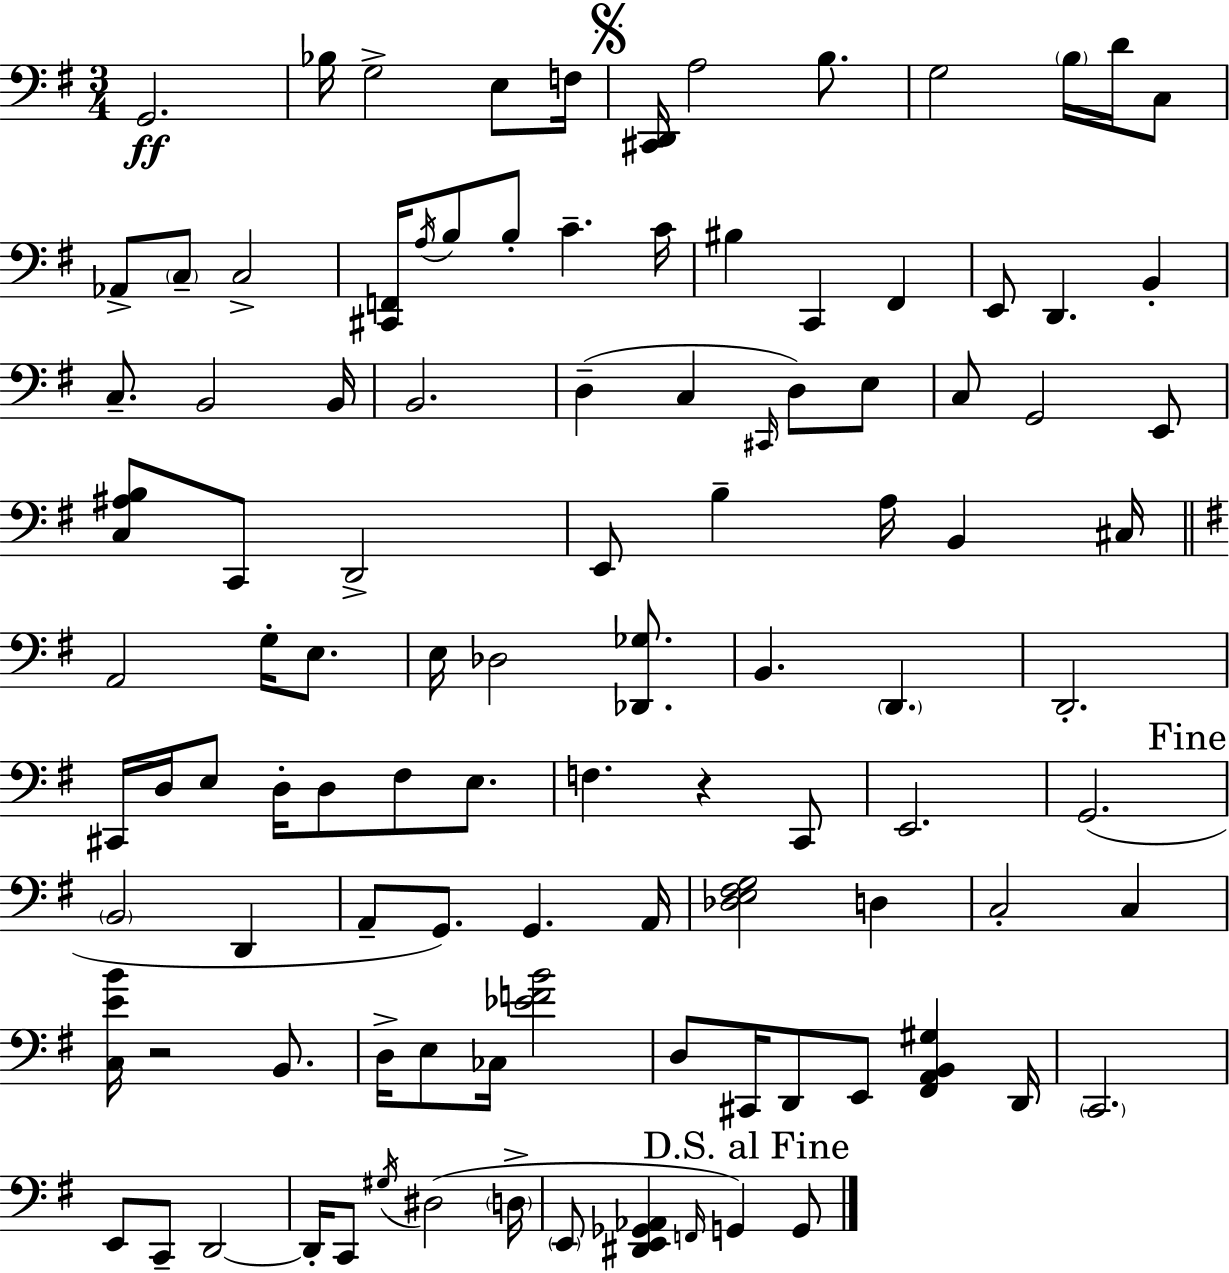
{
  \clef bass
  \numericTimeSignature
  \time 3/4
  \key e \minor
  g,2.\ff | bes16 g2-> e8 f16 | \mark \markup { \musicglyph "scripts.segno" } <cis, d,>16 a2 b8. | g2 \parenthesize b16 d'16 c8 | \break aes,8-> \parenthesize c8-- c2-> | <cis, f,>16 \acciaccatura { a16 } b8 b8-. c'4.-- c'16 | bis4 c,4 fis,4 | e,8 d,4. b,4-. | \break c8.-- b,2 b,16 | b,2. | d4--( c4 \grace { cis,16 } d8) e8 | c8 g,2 e,8 | \break <c ais b>8 c,8 d,2-> | e,8 b4-- a16 b,4 cis16 | \bar "||" \break \key g \major a,2 g16-. e8. | e16 des2 <des, ges>8. | b,4. \parenthesize d,4. | d,2.-. | \break cis,16 d16 e8 d16-. d8 fis8 e8. | f4. r4 c,8 | e,2. | g,2.( | \break \once \override Score.RehearsalMark.break-visibility = #begin-of-line-invisible \once \override Score.RehearsalMark.self-alignment-X = #RIGHT \mark "Fine" \parenthesize b,2 d,4 | a,8-- g,8.) g,4. a,16 | <des e fis g>2 d4 | c2-. c4 | \break <c e' b'>16 r2 b,8. | d16-> e8 ces16 <ees' f' b'>2 | d8 cis,16 d,8 e,8 <fis, a, b, gis>4 d,16 | \parenthesize c,2. | \break e,8 c,8-- d,2~ | d,16-. c,8 \acciaccatura { gis16 } dis2( \parenthesize d16-> | \parenthesize e,8 <dis, e, ges, aes,>4 \grace { f,16 } g,4) g,8 | \once \override Score.RehearsalMark.break-visibility = #begin-of-line-invisible \once \override Score.RehearsalMark.self-alignment-X = #RIGHT \mark "D.S. al Fine" \bar "|."
}